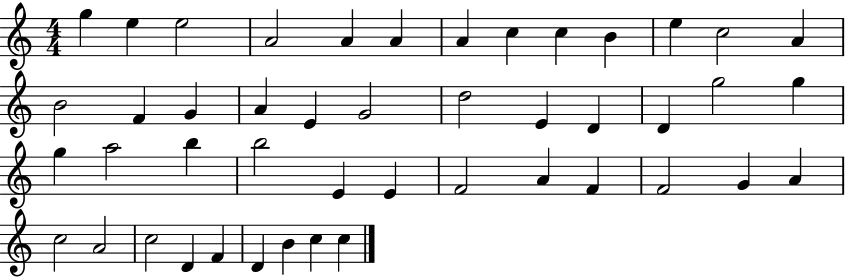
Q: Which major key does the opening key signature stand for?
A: C major